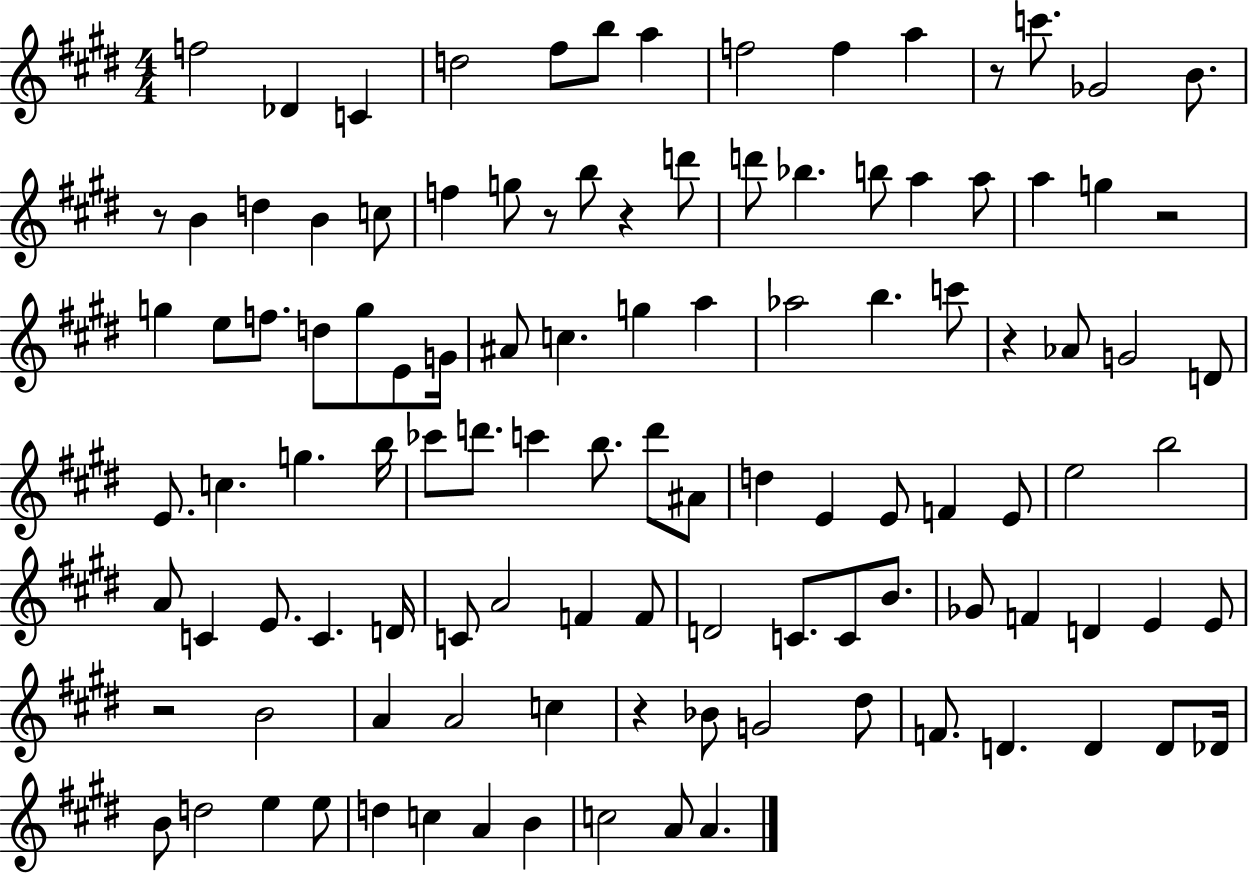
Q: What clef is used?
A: treble